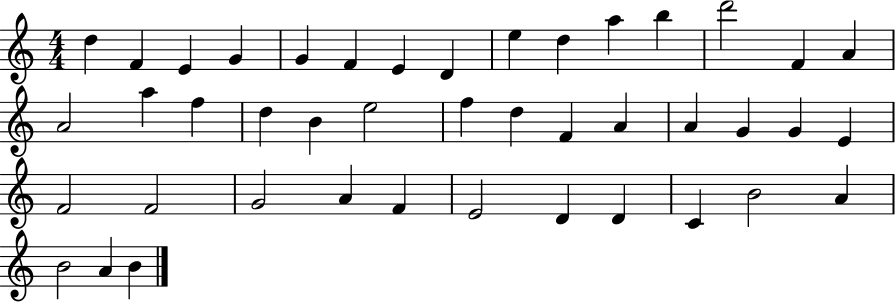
X:1
T:
M:4/4
L:1/8
K:C
d2 F2 E2 G2 | G2 F2 E2 D2 | e2 d2 a2 b2 | d'4 F2 A2 |
A4 a2 f2 | d2 B2 e4 | f2 d2 F2 A2 | A2 G2 G2 E2 |
F4 F4 | G4 A2 F2 | E4 D2 D2 | C2 B4 A2 |
B4 A2 B2 |]